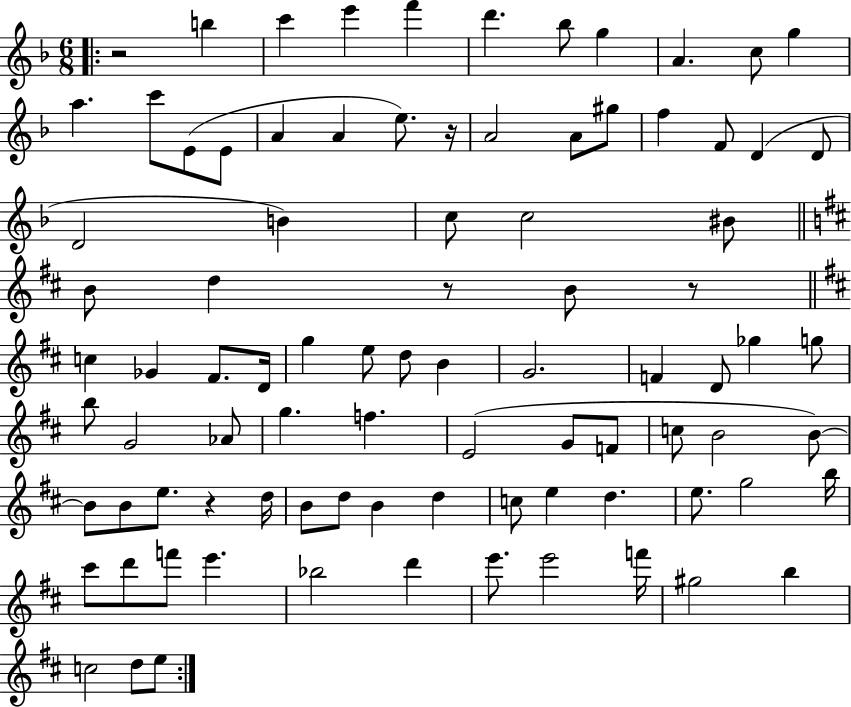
R/h B5/q C6/q E6/q F6/q D6/q. Bb5/e G5/q A4/q. C5/e G5/q A5/q. C6/e E4/e E4/e A4/q A4/q E5/e. R/s A4/h A4/e G#5/e F5/q F4/e D4/q D4/e D4/h B4/q C5/e C5/h B#4/e B4/e D5/q R/e B4/e R/e C5/q Gb4/q F#4/e. D4/s G5/q E5/e D5/e B4/q G4/h. F4/q D4/e Gb5/q G5/e B5/e G4/h Ab4/e G5/q. F5/q. E4/h G4/e F4/e C5/e B4/h B4/e B4/e B4/e E5/e. R/q D5/s B4/e D5/e B4/q D5/q C5/e E5/q D5/q. E5/e. G5/h B5/s C#6/e D6/e F6/e E6/q. Bb5/h D6/q E6/e. E6/h F6/s G#5/h B5/q C5/h D5/e E5/e